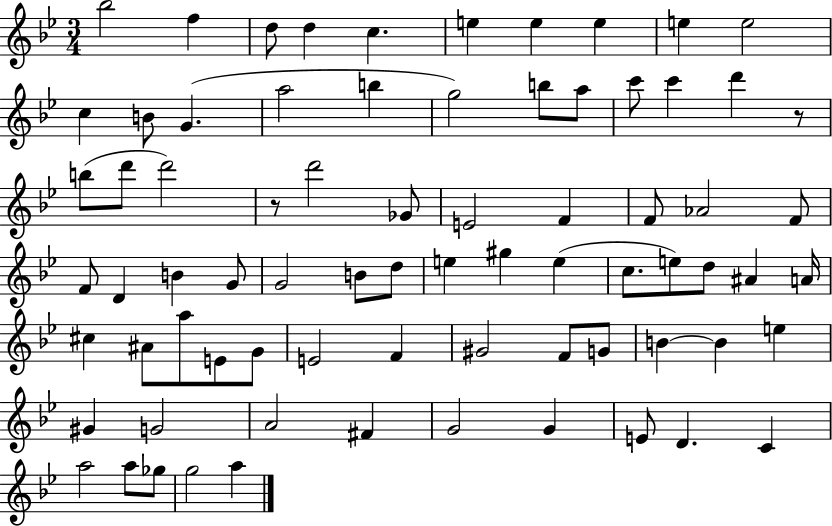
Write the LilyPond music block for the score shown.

{
  \clef treble
  \numericTimeSignature
  \time 3/4
  \key bes \major
  bes''2 f''4 | d''8 d''4 c''4. | e''4 e''4 e''4 | e''4 e''2 | \break c''4 b'8 g'4.( | a''2 b''4 | g''2) b''8 a''8 | c'''8 c'''4 d'''4 r8 | \break b''8( d'''8 d'''2) | r8 d'''2 ges'8 | e'2 f'4 | f'8 aes'2 f'8 | \break f'8 d'4 b'4 g'8 | g'2 b'8 d''8 | e''4 gis''4 e''4( | c''8. e''8) d''8 ais'4 a'16 | \break cis''4 ais'8 a''8 e'8 g'8 | e'2 f'4 | gis'2 f'8 g'8 | b'4~ b'4 e''4 | \break gis'4 g'2 | a'2 fis'4 | g'2 g'4 | e'8 d'4. c'4 | \break a''2 a''8 ges''8 | g''2 a''4 | \bar "|."
}